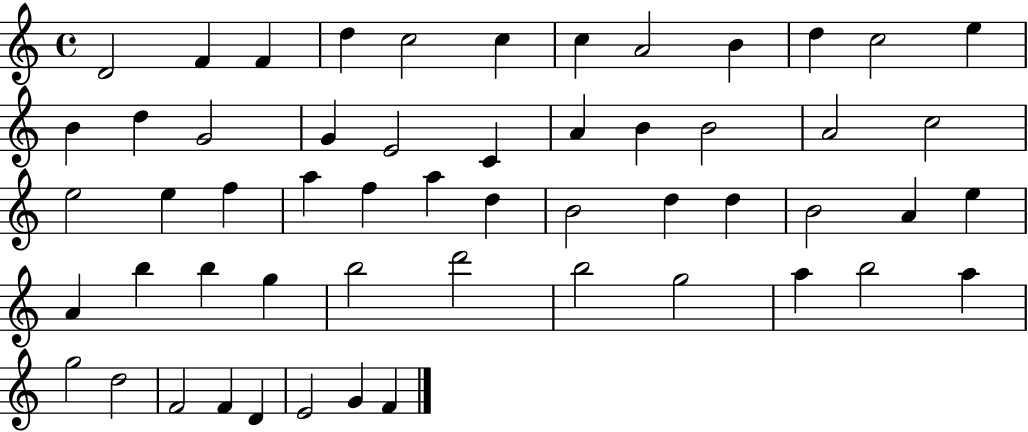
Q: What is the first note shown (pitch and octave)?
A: D4